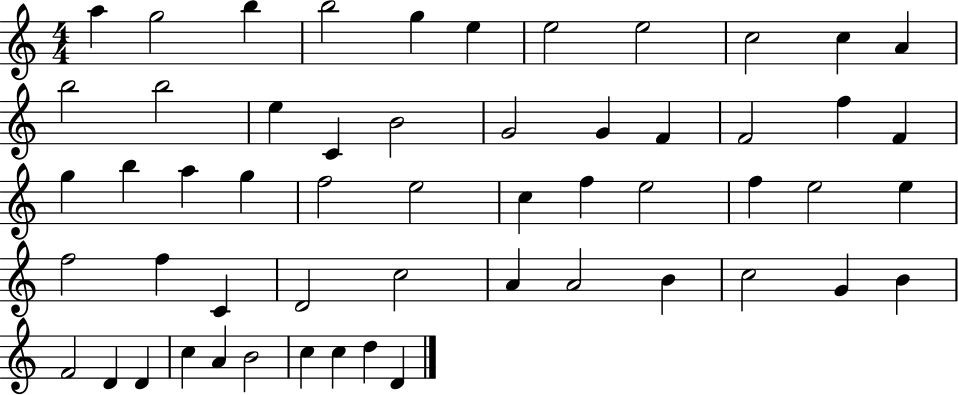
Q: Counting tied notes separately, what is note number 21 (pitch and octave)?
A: F5